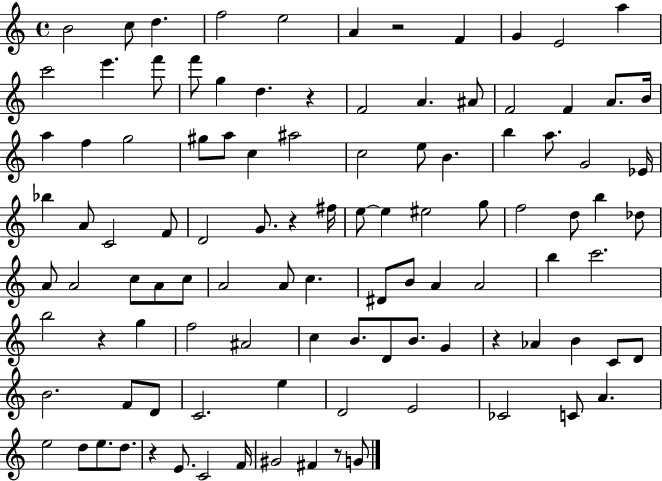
{
  \clef treble
  \time 4/4
  \defaultTimeSignature
  \key c \major
  b'2 c''8 d''4. | f''2 e''2 | a'4 r2 f'4 | g'4 e'2 a''4 | \break c'''2 e'''4. f'''8 | f'''8 g''4 d''4. r4 | f'2 a'4. ais'8 | f'2 f'4 a'8. b'16 | \break a''4 f''4 g''2 | gis''8 a''8 c''4 ais''2 | c''2 e''8 b'4. | b''4 a''8. g'2 ees'16 | \break bes''4 a'8 c'2 f'8 | d'2 g'8. r4 fis''16 | e''8~ e''4 eis''2 g''8 | f''2 d''8 b''4 des''8 | \break a'8 a'2 c''8 a'8 c''8 | a'2 a'8 c''4. | dis'8 b'8 a'4 a'2 | b''4 c'''2. | \break b''2 r4 g''4 | f''2 ais'2 | c''4 b'8. d'8 b'8. g'4 | r4 aes'4 b'4 c'8 d'8 | \break b'2. f'8 d'8 | c'2. e''4 | d'2 e'2 | ces'2 c'8 a'4. | \break e''2 d''8 e''8. d''8. | r4 e'8. c'2 f'16 | gis'2 fis'4 r8 g'8 | \bar "|."
}